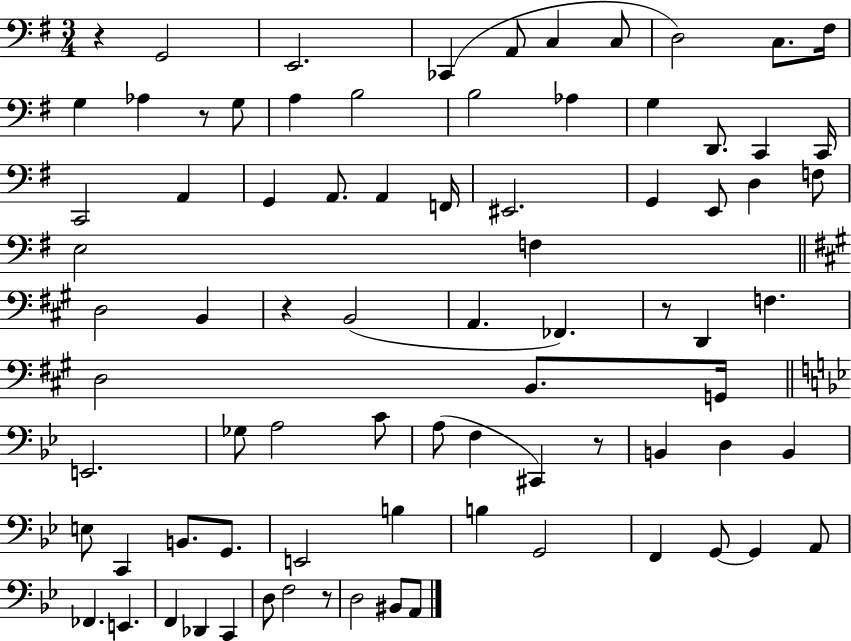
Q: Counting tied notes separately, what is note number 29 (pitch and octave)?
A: E2